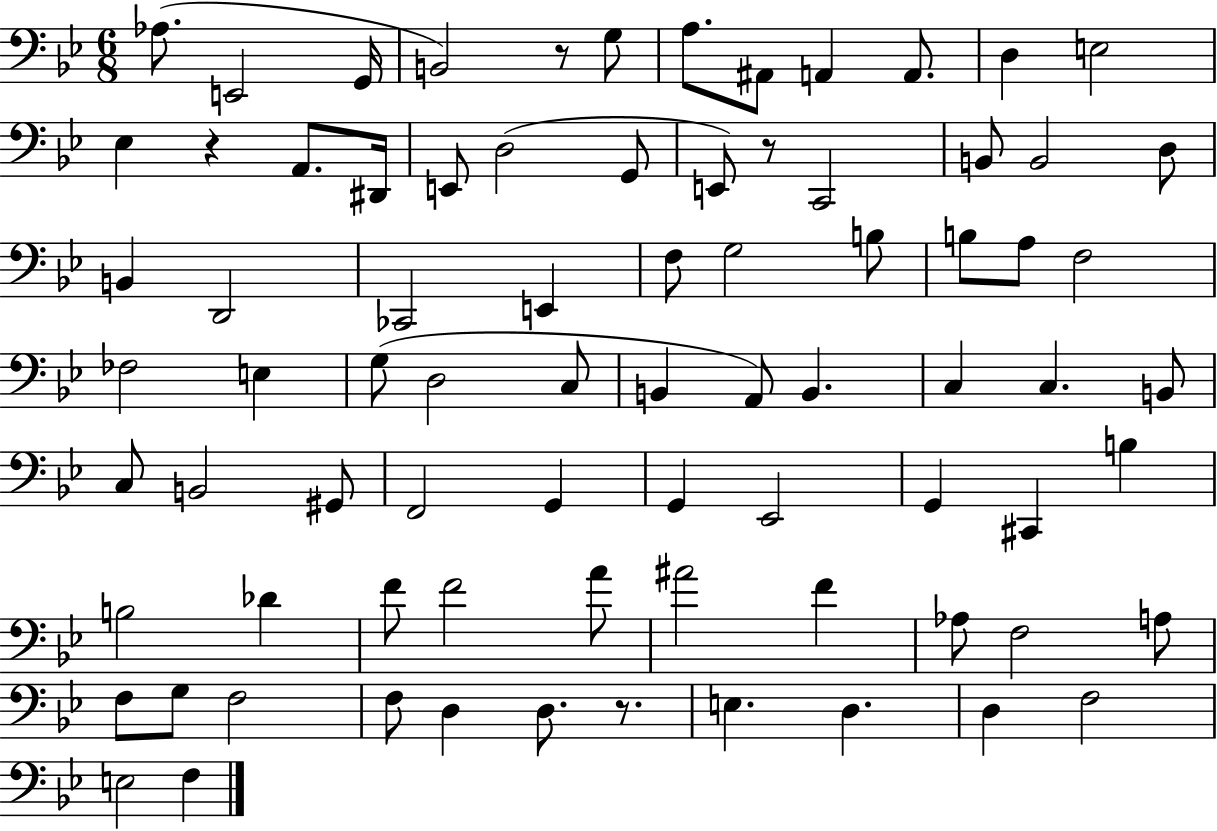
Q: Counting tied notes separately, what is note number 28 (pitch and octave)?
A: G3